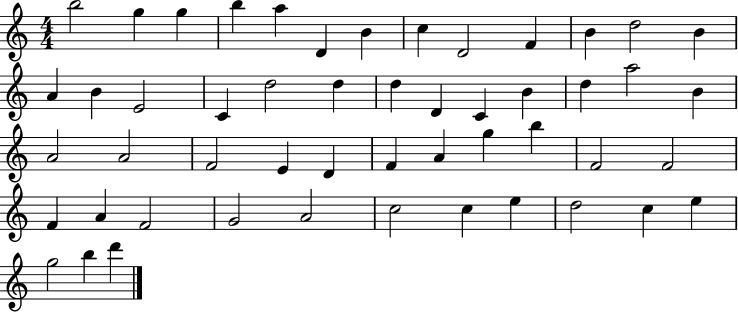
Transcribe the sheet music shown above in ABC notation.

X:1
T:
M:4/4
L:1/8
K:C
b4 g2 g2 | b2 a2 D2 B2 | c2 D4 F2 | B2 d4 B2 |
A2 B2 E4 | C2 d4 d2 | d2 D2 C2 B2 | d2 a4 B2 |
A4 A4 | F4 E2 D2 | F2 A2 g2 b2 | F4 F4 |
F2 A2 F4 | G4 A4 | c4 c2 e2 | d4 c2 e2 |
g4 b2 d'2 |]